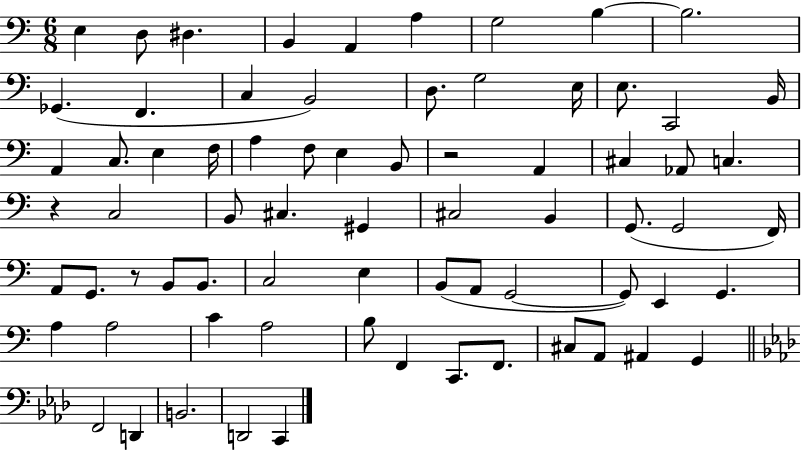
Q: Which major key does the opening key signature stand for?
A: C major